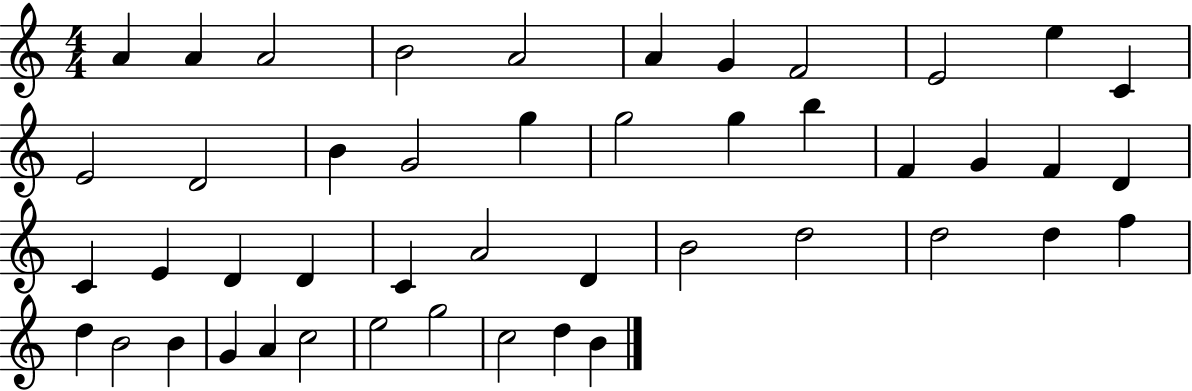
X:1
T:
M:4/4
L:1/8
K:C
A2 A2 A4 | B4 A4 | A2 G2 F4 | E4 e2 C2 |
E4 D4 | B2 G4 g2 | g4 g2 b2 | F2 G2 F2 D2 |
C2 E2 D2 D2 | C2 A4 D2 | B4 d4 | d4 d2 f2 |
d2 B4 B2 | G2 A2 c4 | e4 g4 | c4 d2 B2 |]